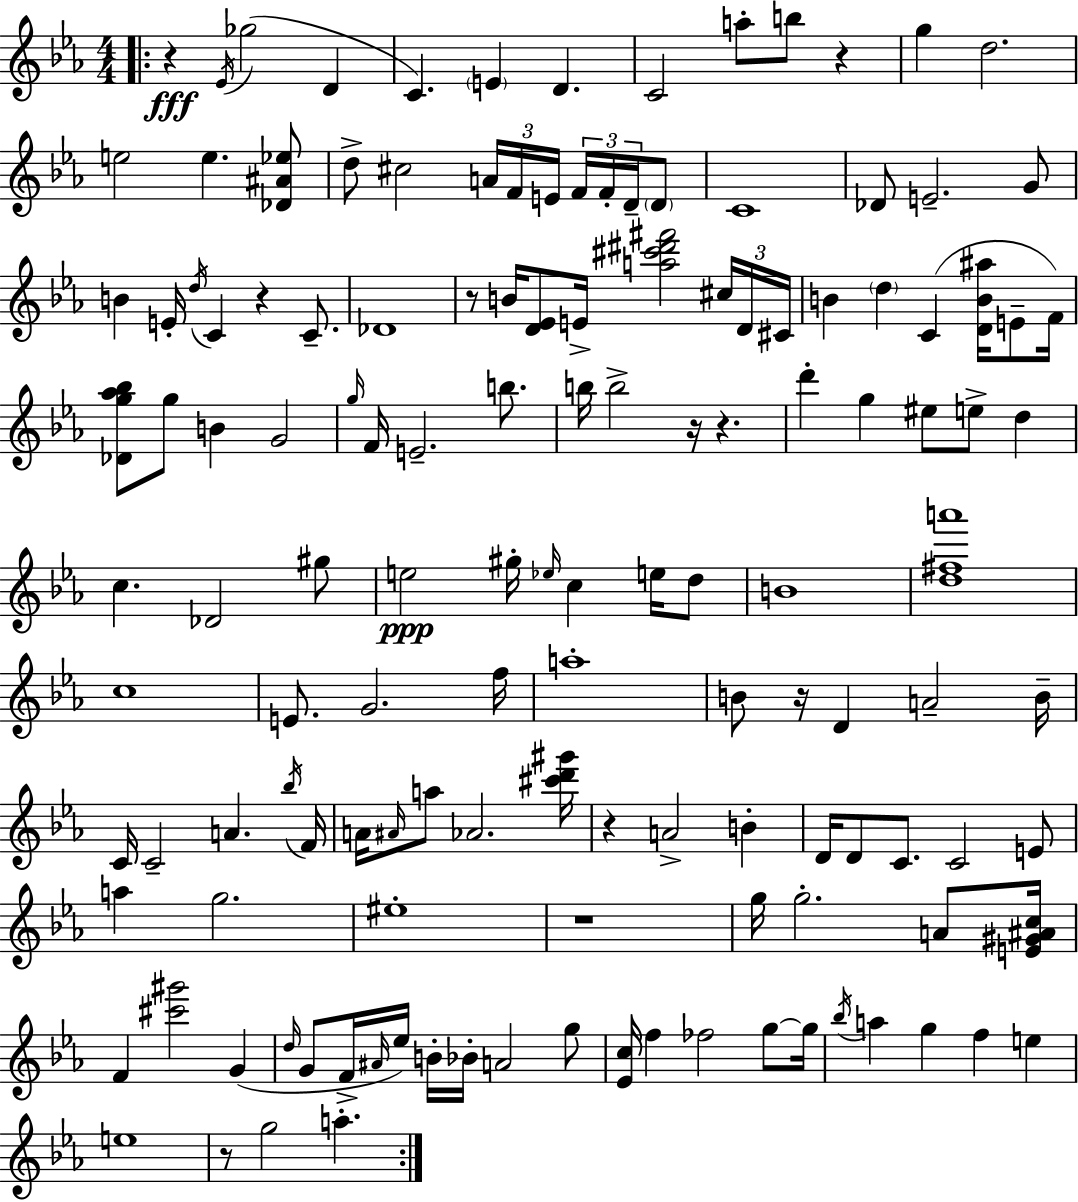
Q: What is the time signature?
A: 4/4